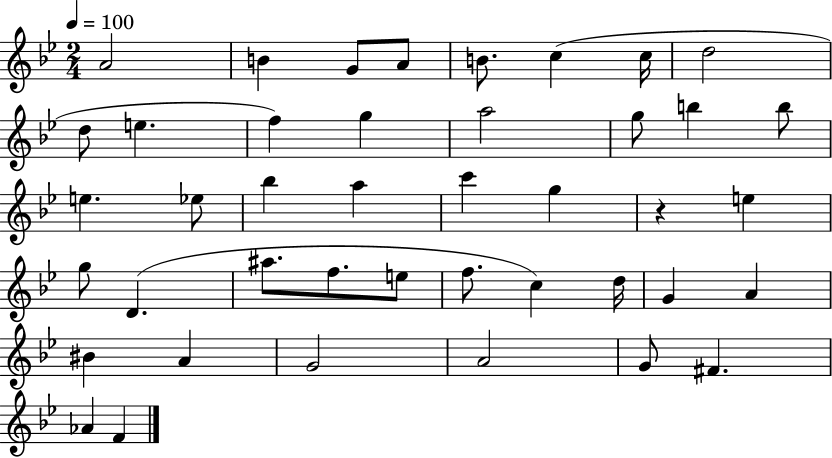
X:1
T:
M:2/4
L:1/8
Q:1/4=100
K:Bb
A4 | =B2 G A | =B3/2 (c2 c/2 | d4 |
d =e3 | f2) g2 | a4 | g =b2 =b |
=e3 _e | b2 a2 | c'2 g2 | z2 =e2 |
g (D3 | ^a3/2 f3/2 =e | f3/2 c2) d/2 | G2 A2 |
^B2 A2 | G4 | A4 | G ^F3 |
_A2 F2 |]